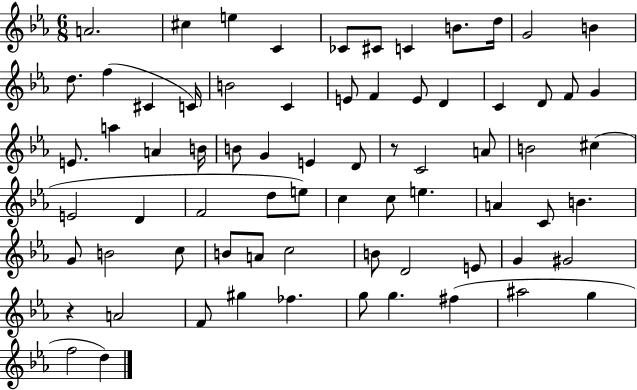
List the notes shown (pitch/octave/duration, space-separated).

A4/h. C#5/q E5/q C4/q Cb4/e C#4/e C4/q B4/e. D5/s G4/h B4/q D5/e. F5/q C#4/q C4/s B4/h C4/q E4/e F4/q E4/e D4/q C4/q D4/e F4/e G4/q E4/e. A5/q A4/q B4/s B4/e G4/q E4/q D4/e R/e C4/h A4/e B4/h C#5/q E4/h D4/q F4/h D5/e E5/e C5/q C5/e E5/q. A4/q C4/e B4/q. G4/e B4/h C5/e B4/e A4/e C5/h B4/e D4/h E4/e G4/q G#4/h R/q A4/h F4/e G#5/q Fb5/q. G5/e G5/q. F#5/q A#5/h G5/q F5/h D5/q